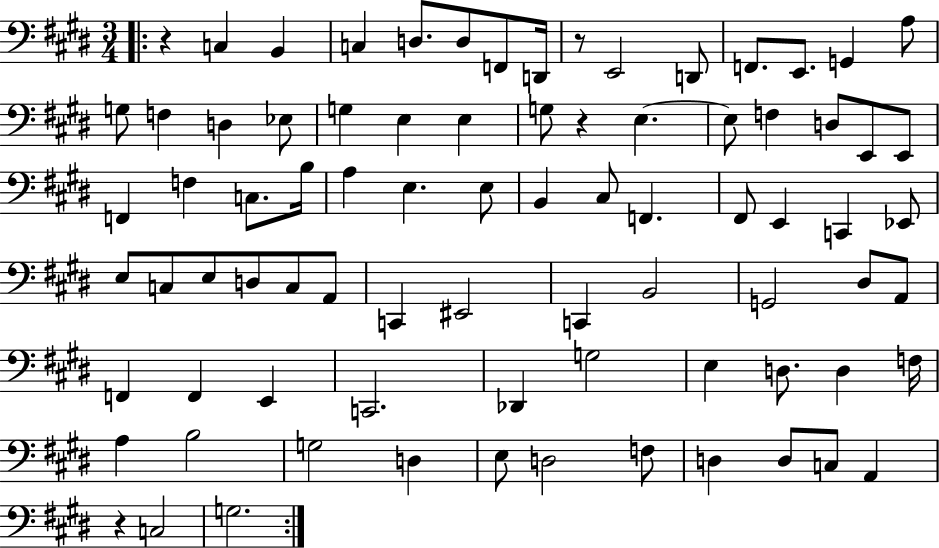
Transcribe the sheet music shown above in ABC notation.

X:1
T:
M:3/4
L:1/8
K:E clef=bass
|: z2 =C,2 B,,2 | =C,2 =D,3/2 =D, =F,, =D,,/2 | z E,,4 =D,, | =F,,3/2 E,,3/2 =G,,2 A, |
=G, =F,2 =D,2 _E, | =G,2 E,2 E,2 | =G, z2 E,3- | E, =F,2 =D, E,, E,, |
=F,,2 =F,2 =C,3/2 B,/2 | A,2 E,3 E, | B,,2 C, =F,,3 | F,, E,,2 =C,,2 _E,, |
E, =C, E, =D, =C, A,, | =C,,2 ^E,,4 | =C,,2 B,,4 | =G,,4 D, A,, |
=F,,2 =F,,2 E,,2 | =C,,6 | _D,,2 =G,4 | E,2 =D,3/2 =D,2 =F,/2 |
A,2 B,4 | =G,4 =D,2 | E, =D,4 =F, | =D,2 =D, =C, A,,2 |
z2 =C,4 | =G,6 :|